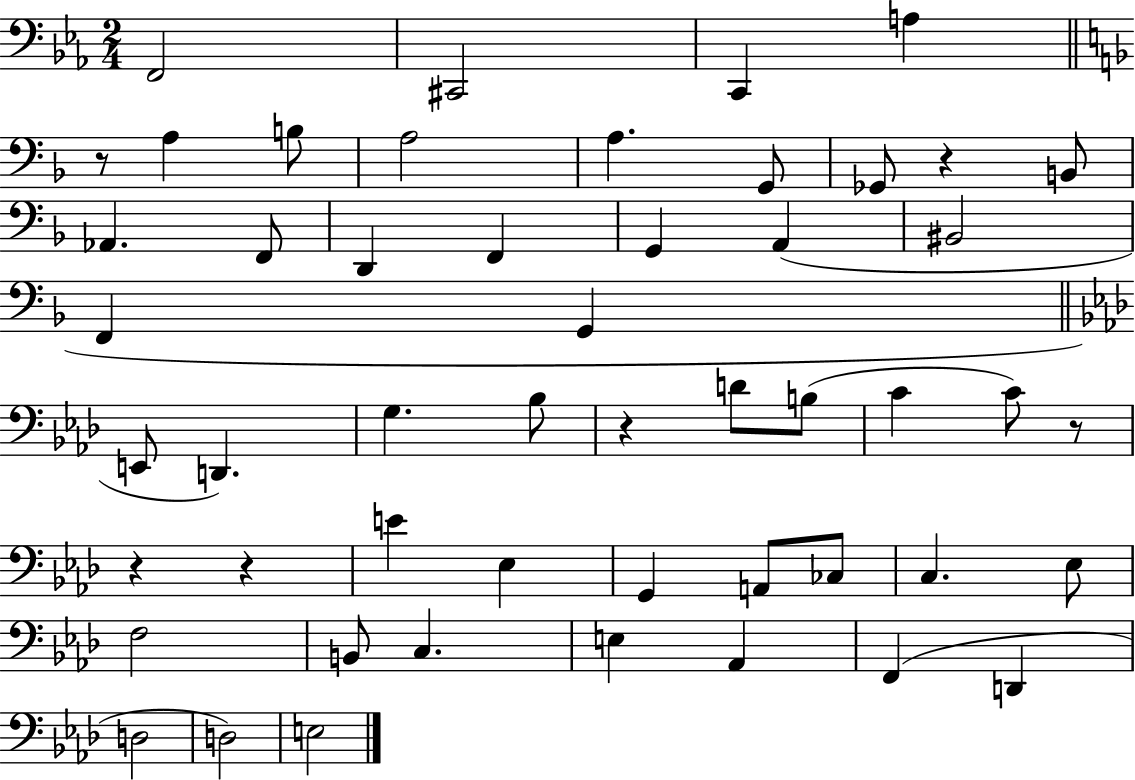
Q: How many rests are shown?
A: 6